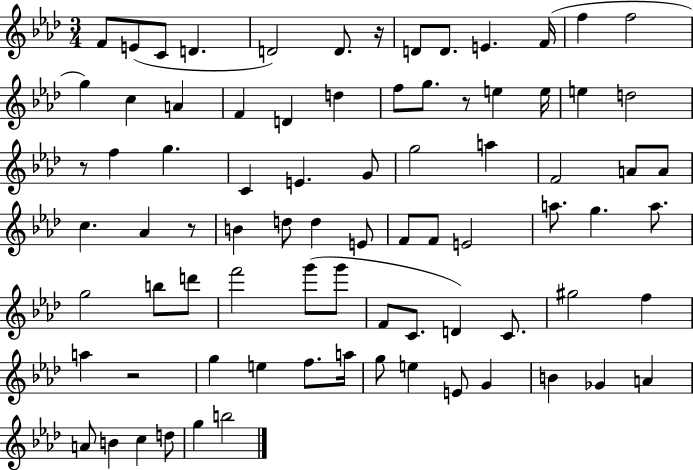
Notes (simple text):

F4/e E4/e C4/e D4/q. D4/h D4/e. R/s D4/e D4/e. E4/q. F4/s F5/q F5/h G5/q C5/q A4/q F4/q D4/q D5/q F5/e G5/e. R/e E5/q E5/s E5/q D5/h R/e F5/q G5/q. C4/q E4/q. G4/e G5/h A5/q F4/h A4/e A4/e C5/q. Ab4/q R/e B4/q D5/e D5/q E4/e F4/e F4/e E4/h A5/e. G5/q. A5/e. G5/h B5/e D6/e F6/h G6/e G6/e F4/e C4/e. D4/q C4/e. G#5/h F5/q A5/q R/h G5/q E5/q F5/e. A5/s G5/e E5/q E4/e G4/q B4/q Gb4/q A4/q A4/e B4/q C5/q D5/e G5/q B5/h